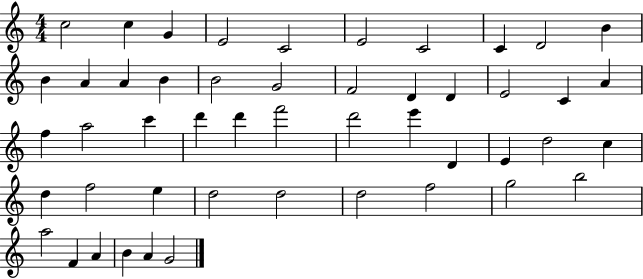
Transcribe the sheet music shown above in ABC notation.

X:1
T:
M:4/4
L:1/8
K:C
c4 c2 G2 | E4 C4 | E4 C4 | C2 D4 B2 |
B2 A2 A2 B2 | B4 G4 | F4 D2 D2 | E4 C2 A2 |
f2 a4 c'2 | d'2 d'2 f'4 | d'4 e'2 D2 | E2 d4 c2 |
d2 f4 e2 | d4 d4 | d4 f4 | g4 b4 |
a4 F2 A2 | B2 A2 G4 |]